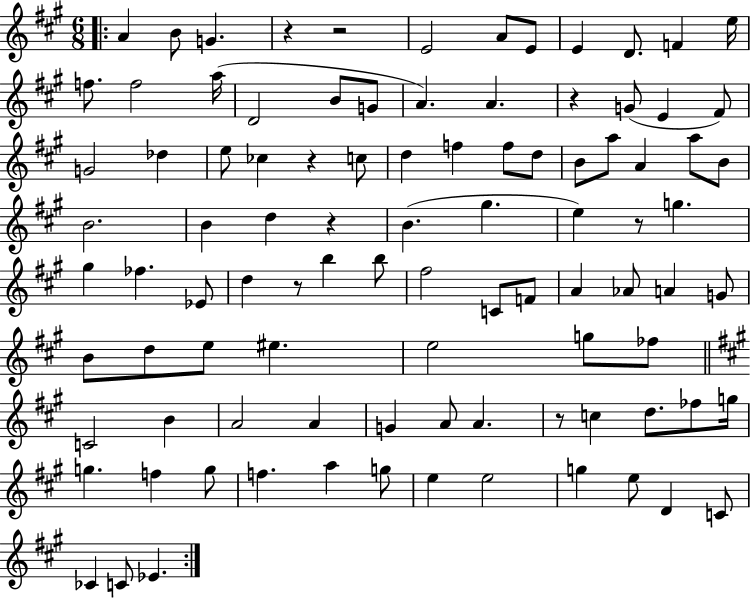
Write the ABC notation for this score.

X:1
T:
M:6/8
L:1/8
K:A
|: A2 B =G3 | z2 z4 | E4 A E | E2 D3/2 =F2 e/2 |
=f3/2 =f4 (a/2 | D4 B =G | A3) A3 | z2 (=G E2 F) |
=G4 _d2 | e _c2 z2 =c | d2 =f2 =f d | B a A2 a B |
B6 | B2 d2 z2 | (B3 g3 | e2) z =g3 |
g2 _f3 _E | d2 z b2 b | f4 =C =F | A2 _A =A2 =G |
B d e ^e3 | e4 =g _f ||
K:A
=C4 B2 | A4 A2 | =G2 A A3 | z =c2 d3/2 _f =g/2 |
=g3 =f2 =g | =f3 a2 =g | e2 e4 | =g2 e D2 =C |
_C2 =C _E3 :|